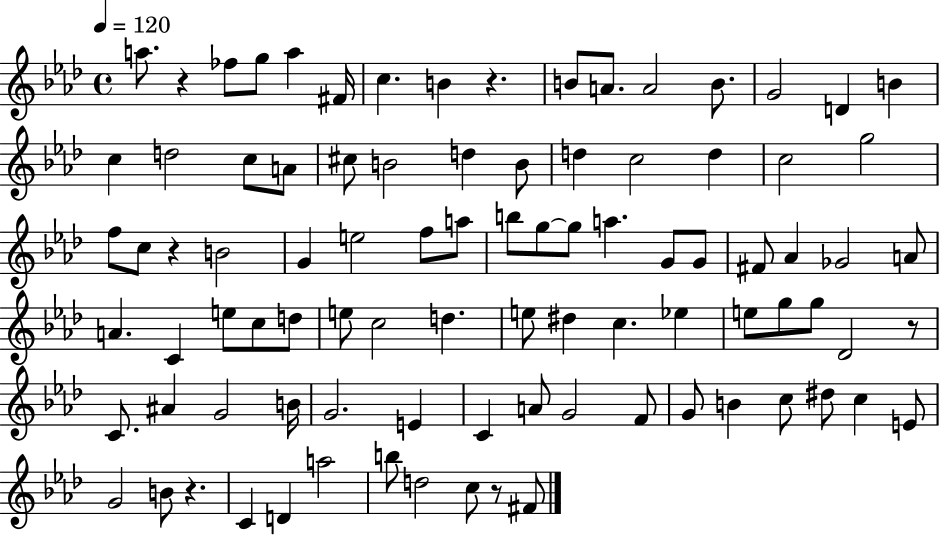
A5/e. R/q Fb5/e G5/e A5/q F#4/s C5/q. B4/q R/q. B4/e A4/e. A4/h B4/e. G4/h D4/q B4/q C5/q D5/h C5/e A4/e C#5/e B4/h D5/q B4/e D5/q C5/h D5/q C5/h G5/h F5/e C5/e R/q B4/h G4/q E5/h F5/e A5/e B5/e G5/e G5/e A5/q. G4/e G4/e F#4/e Ab4/q Gb4/h A4/e A4/q. C4/q E5/e C5/e D5/e E5/e C5/h D5/q. E5/e D#5/q C5/q. Eb5/q E5/e G5/e G5/e Db4/h R/e C4/e. A#4/q G4/h B4/s G4/h. E4/q C4/q A4/e G4/h F4/e G4/e B4/q C5/e D#5/e C5/q E4/e G4/h B4/e R/q. C4/q D4/q A5/h B5/e D5/h C5/e R/e F#4/e